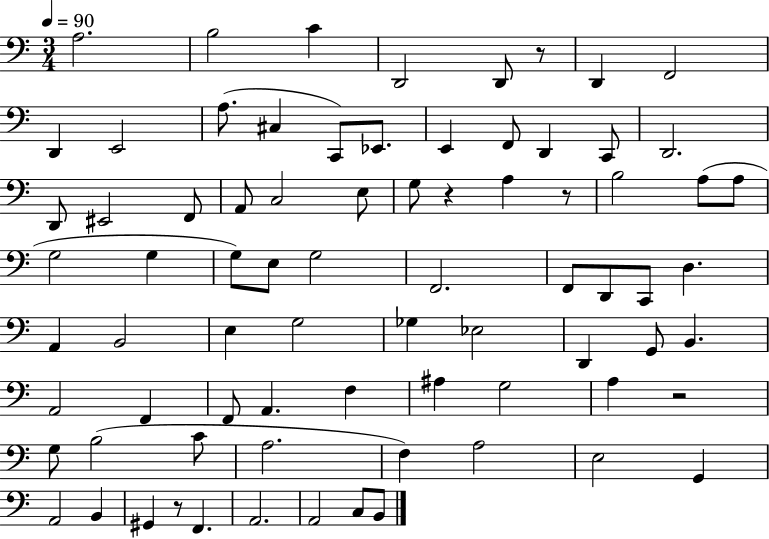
X:1
T:
M:3/4
L:1/8
Q:1/4=90
K:C clef=bass
A,6 | B,4 C2 | D,,4 D,, z | D,,2 F,,4 |
D,,2 E,,4 | (A,3/2 ^C,2 =C,,) _E,,3/2 | E,,2 F,, D,,2 C,, | D,,6 |
D,, ^E,,4 F,, | A,, C,4 E, | G, z2 A,2 z | B,4 (A, A, |
G,4 G,2 | G,) E, G,4 | F,,6 | F,, D,, C,, D,3 |
A,,2 B,,4 | E,2 G,4 | _G,2 _E,4 | D,,2 G,, B,,3 |
A,,4 F,,2 | F,, A,,3 F,2 | ^A,2 G,4 | A,2 z4 |
G, (B,4 C | A,6 | F,2) A,4 | E,4 G,,2 |
A,,4 B,,2 | ^G,,2 z F,,3 | A,,6 | A,,4 C, B,, |]